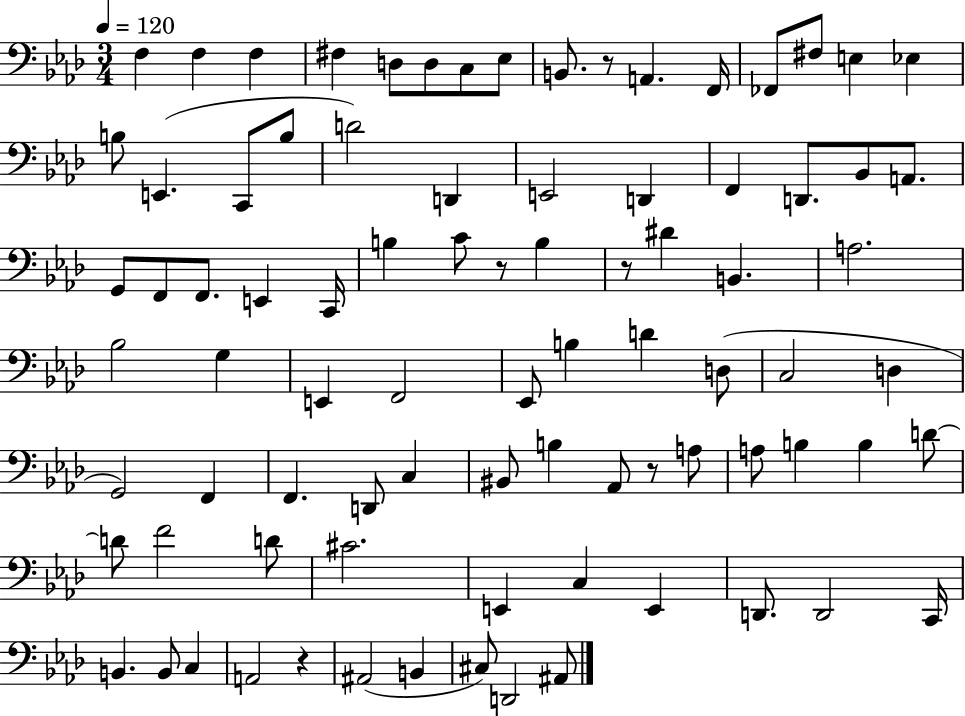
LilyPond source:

{
  \clef bass
  \numericTimeSignature
  \time 3/4
  \key aes \major
  \tempo 4 = 120
  f4 f4 f4 | fis4 d8 d8 c8 ees8 | b,8. r8 a,4. f,16 | fes,8 fis8 e4 ees4 | \break b8 e,4.( c,8 b8 | d'2) d,4 | e,2 d,4 | f,4 d,8. bes,8 a,8. | \break g,8 f,8 f,8. e,4 c,16 | b4 c'8 r8 b4 | r8 dis'4 b,4. | a2. | \break bes2 g4 | e,4 f,2 | ees,8 b4 d'4 d8( | c2 d4 | \break g,2) f,4 | f,4. d,8 c4 | bis,8 b4 aes,8 r8 a8 | a8 b4 b4 d'8~ | \break d'8 f'2 d'8 | cis'2. | e,4 c4 e,4 | d,8. d,2 c,16 | \break b,4. b,8 c4 | a,2 r4 | ais,2( b,4 | cis8) d,2 ais,8 | \break \bar "|."
}